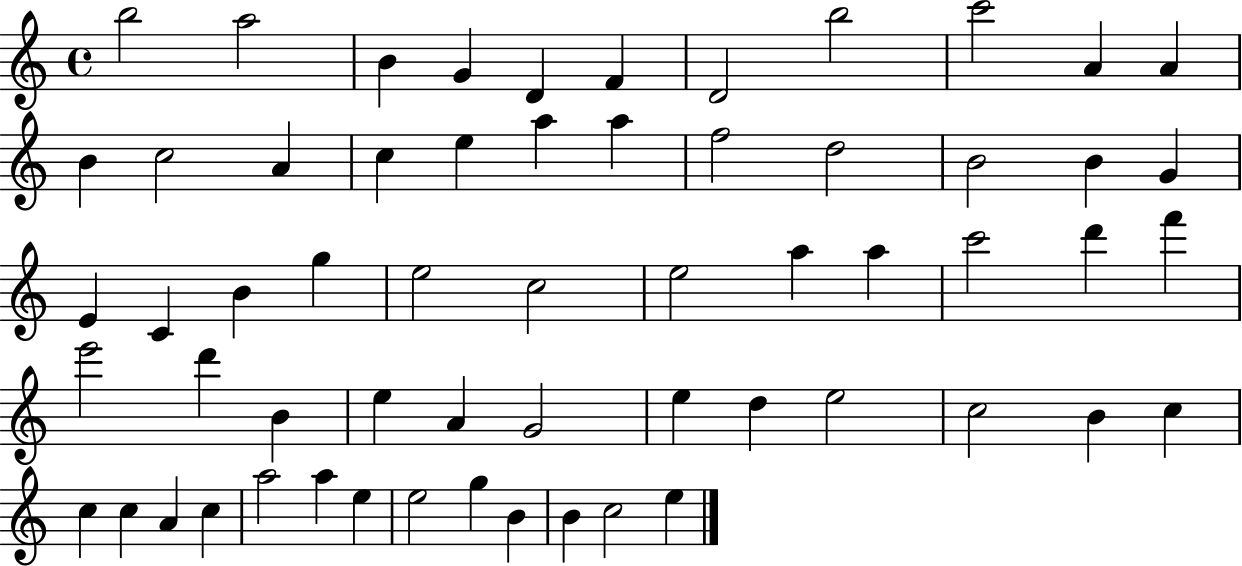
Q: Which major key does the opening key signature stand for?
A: C major